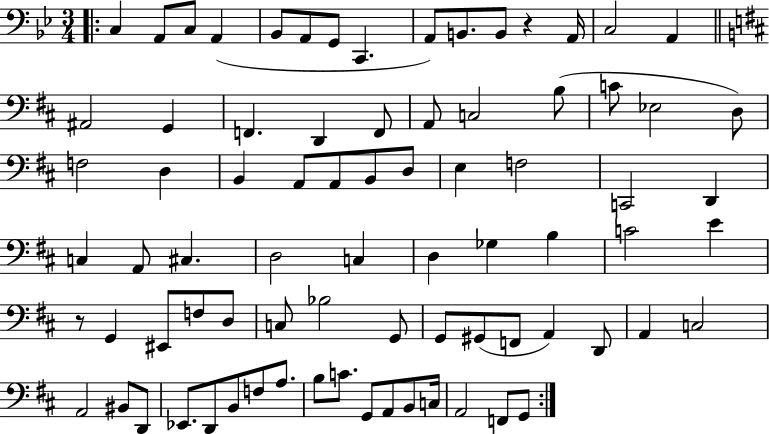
{
  \clef bass
  \numericTimeSignature
  \time 3/4
  \key bes \major
  \repeat volta 2 { \bar ".|:" c4 a,8 c8 a,4( | bes,8 a,8 g,8 c,4. | a,8) b,8. b,8 r4 a,16 | c2 a,4 | \break \bar "||" \break \key d \major ais,2 g,4 | f,4. d,4 f,8 | a,8 c2 b8( | c'8 ees2 d8) | \break f2 d4 | b,4 a,8 a,8 b,8 d8 | e4 f2 | c,2 d,4 | \break c4 a,8 cis4. | d2 c4 | d4 ges4 b4 | c'2 e'4 | \break r8 g,4 eis,8 f8 d8 | c8 bes2 g,8 | g,8 gis,8( f,8 a,4) d,8 | a,4 c2 | \break a,2 bis,8 d,8 | ees,8. d,8 b,8 f8 a8. | b8 c'8. g,8 a,8 b,8 c16 | a,2 f,8 g,8 | \break }
}